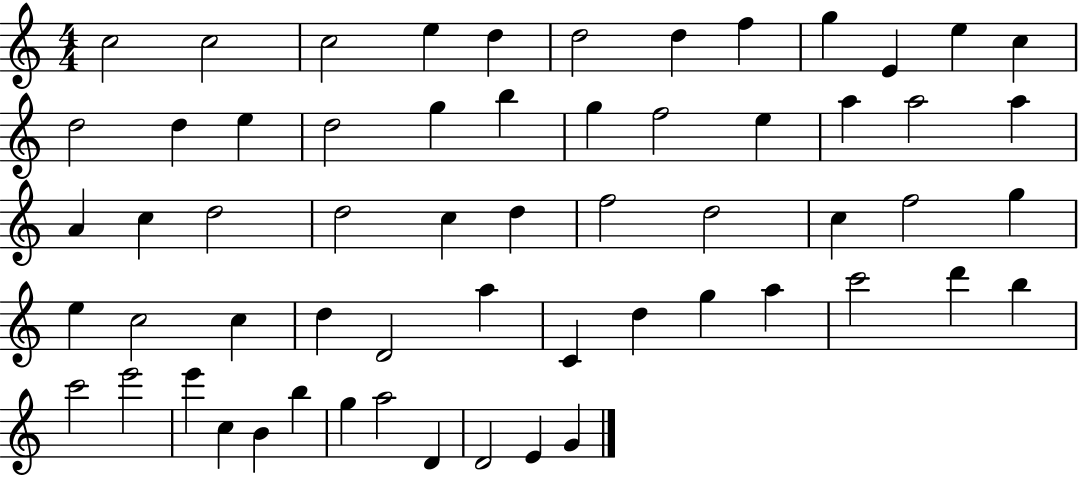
C5/h C5/h C5/h E5/q D5/q D5/h D5/q F5/q G5/q E4/q E5/q C5/q D5/h D5/q E5/q D5/h G5/q B5/q G5/q F5/h E5/q A5/q A5/h A5/q A4/q C5/q D5/h D5/h C5/q D5/q F5/h D5/h C5/q F5/h G5/q E5/q C5/h C5/q D5/q D4/h A5/q C4/q D5/q G5/q A5/q C6/h D6/q B5/q C6/h E6/h E6/q C5/q B4/q B5/q G5/q A5/h D4/q D4/h E4/q G4/q